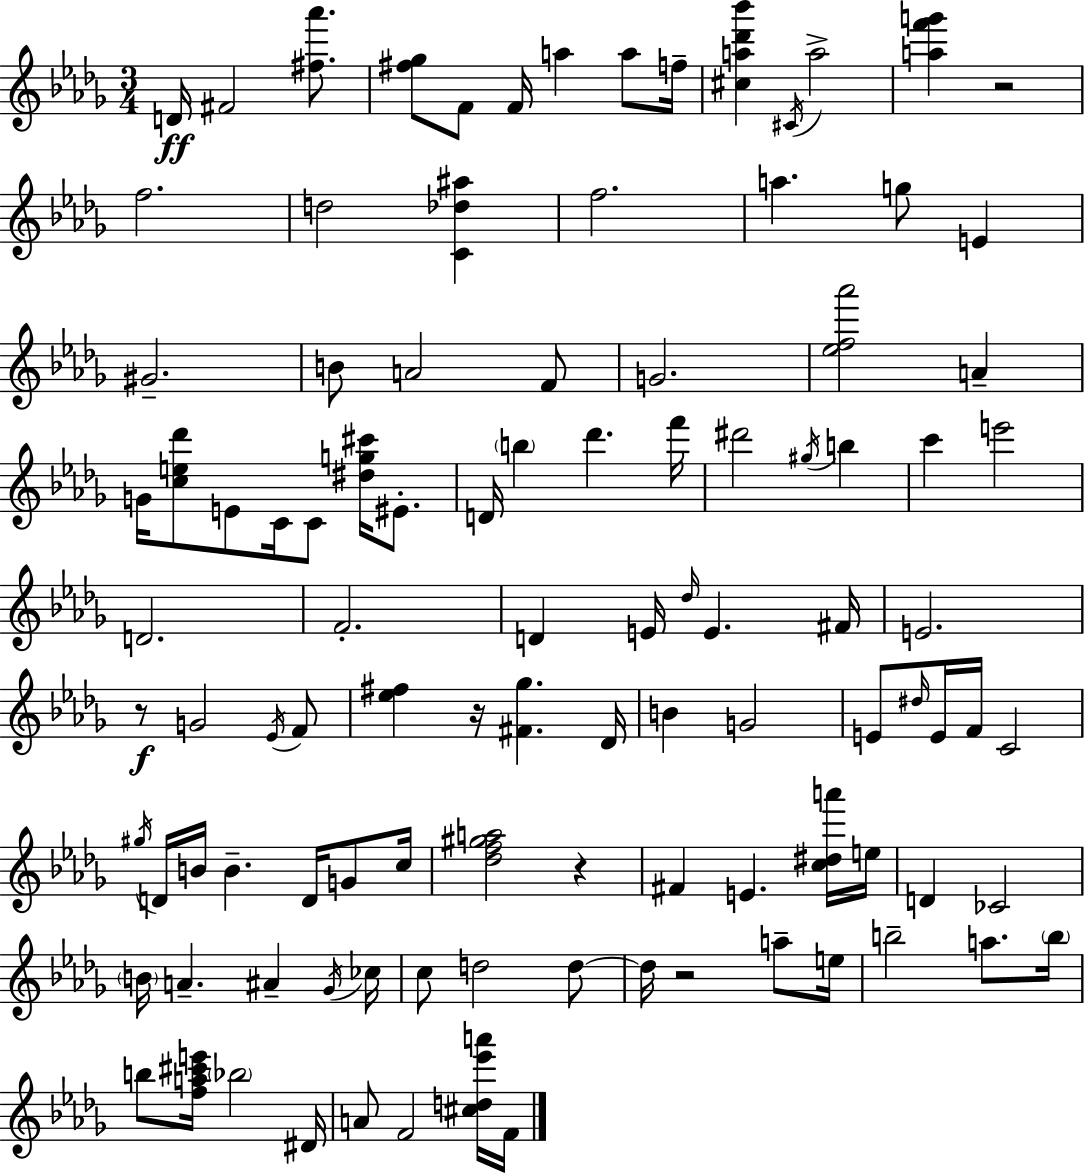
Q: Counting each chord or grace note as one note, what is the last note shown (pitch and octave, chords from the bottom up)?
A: F4